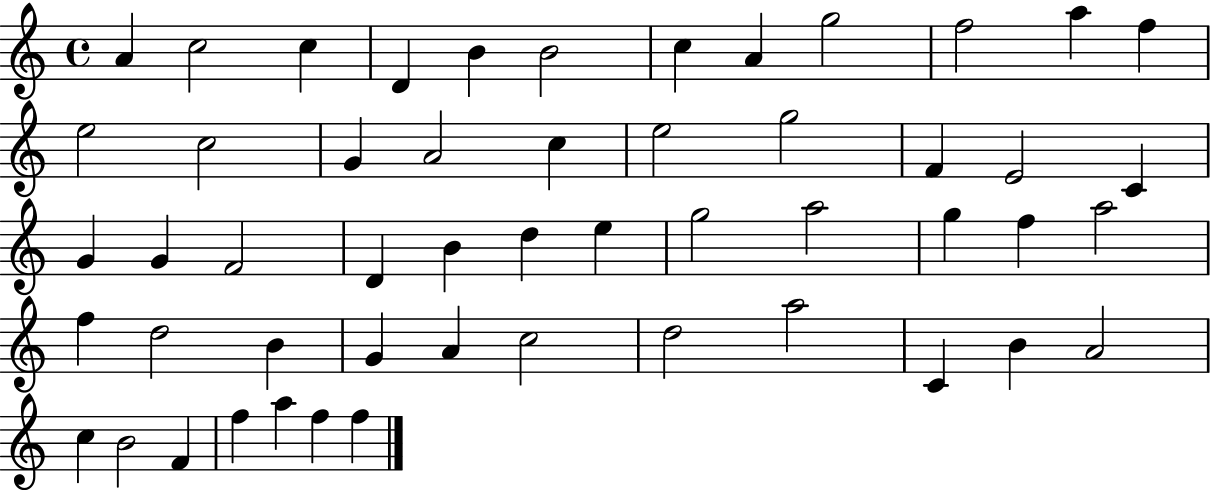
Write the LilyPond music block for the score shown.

{
  \clef treble
  \time 4/4
  \defaultTimeSignature
  \key c \major
  a'4 c''2 c''4 | d'4 b'4 b'2 | c''4 a'4 g''2 | f''2 a''4 f''4 | \break e''2 c''2 | g'4 a'2 c''4 | e''2 g''2 | f'4 e'2 c'4 | \break g'4 g'4 f'2 | d'4 b'4 d''4 e''4 | g''2 a''2 | g''4 f''4 a''2 | \break f''4 d''2 b'4 | g'4 a'4 c''2 | d''2 a''2 | c'4 b'4 a'2 | \break c''4 b'2 f'4 | f''4 a''4 f''4 f''4 | \bar "|."
}